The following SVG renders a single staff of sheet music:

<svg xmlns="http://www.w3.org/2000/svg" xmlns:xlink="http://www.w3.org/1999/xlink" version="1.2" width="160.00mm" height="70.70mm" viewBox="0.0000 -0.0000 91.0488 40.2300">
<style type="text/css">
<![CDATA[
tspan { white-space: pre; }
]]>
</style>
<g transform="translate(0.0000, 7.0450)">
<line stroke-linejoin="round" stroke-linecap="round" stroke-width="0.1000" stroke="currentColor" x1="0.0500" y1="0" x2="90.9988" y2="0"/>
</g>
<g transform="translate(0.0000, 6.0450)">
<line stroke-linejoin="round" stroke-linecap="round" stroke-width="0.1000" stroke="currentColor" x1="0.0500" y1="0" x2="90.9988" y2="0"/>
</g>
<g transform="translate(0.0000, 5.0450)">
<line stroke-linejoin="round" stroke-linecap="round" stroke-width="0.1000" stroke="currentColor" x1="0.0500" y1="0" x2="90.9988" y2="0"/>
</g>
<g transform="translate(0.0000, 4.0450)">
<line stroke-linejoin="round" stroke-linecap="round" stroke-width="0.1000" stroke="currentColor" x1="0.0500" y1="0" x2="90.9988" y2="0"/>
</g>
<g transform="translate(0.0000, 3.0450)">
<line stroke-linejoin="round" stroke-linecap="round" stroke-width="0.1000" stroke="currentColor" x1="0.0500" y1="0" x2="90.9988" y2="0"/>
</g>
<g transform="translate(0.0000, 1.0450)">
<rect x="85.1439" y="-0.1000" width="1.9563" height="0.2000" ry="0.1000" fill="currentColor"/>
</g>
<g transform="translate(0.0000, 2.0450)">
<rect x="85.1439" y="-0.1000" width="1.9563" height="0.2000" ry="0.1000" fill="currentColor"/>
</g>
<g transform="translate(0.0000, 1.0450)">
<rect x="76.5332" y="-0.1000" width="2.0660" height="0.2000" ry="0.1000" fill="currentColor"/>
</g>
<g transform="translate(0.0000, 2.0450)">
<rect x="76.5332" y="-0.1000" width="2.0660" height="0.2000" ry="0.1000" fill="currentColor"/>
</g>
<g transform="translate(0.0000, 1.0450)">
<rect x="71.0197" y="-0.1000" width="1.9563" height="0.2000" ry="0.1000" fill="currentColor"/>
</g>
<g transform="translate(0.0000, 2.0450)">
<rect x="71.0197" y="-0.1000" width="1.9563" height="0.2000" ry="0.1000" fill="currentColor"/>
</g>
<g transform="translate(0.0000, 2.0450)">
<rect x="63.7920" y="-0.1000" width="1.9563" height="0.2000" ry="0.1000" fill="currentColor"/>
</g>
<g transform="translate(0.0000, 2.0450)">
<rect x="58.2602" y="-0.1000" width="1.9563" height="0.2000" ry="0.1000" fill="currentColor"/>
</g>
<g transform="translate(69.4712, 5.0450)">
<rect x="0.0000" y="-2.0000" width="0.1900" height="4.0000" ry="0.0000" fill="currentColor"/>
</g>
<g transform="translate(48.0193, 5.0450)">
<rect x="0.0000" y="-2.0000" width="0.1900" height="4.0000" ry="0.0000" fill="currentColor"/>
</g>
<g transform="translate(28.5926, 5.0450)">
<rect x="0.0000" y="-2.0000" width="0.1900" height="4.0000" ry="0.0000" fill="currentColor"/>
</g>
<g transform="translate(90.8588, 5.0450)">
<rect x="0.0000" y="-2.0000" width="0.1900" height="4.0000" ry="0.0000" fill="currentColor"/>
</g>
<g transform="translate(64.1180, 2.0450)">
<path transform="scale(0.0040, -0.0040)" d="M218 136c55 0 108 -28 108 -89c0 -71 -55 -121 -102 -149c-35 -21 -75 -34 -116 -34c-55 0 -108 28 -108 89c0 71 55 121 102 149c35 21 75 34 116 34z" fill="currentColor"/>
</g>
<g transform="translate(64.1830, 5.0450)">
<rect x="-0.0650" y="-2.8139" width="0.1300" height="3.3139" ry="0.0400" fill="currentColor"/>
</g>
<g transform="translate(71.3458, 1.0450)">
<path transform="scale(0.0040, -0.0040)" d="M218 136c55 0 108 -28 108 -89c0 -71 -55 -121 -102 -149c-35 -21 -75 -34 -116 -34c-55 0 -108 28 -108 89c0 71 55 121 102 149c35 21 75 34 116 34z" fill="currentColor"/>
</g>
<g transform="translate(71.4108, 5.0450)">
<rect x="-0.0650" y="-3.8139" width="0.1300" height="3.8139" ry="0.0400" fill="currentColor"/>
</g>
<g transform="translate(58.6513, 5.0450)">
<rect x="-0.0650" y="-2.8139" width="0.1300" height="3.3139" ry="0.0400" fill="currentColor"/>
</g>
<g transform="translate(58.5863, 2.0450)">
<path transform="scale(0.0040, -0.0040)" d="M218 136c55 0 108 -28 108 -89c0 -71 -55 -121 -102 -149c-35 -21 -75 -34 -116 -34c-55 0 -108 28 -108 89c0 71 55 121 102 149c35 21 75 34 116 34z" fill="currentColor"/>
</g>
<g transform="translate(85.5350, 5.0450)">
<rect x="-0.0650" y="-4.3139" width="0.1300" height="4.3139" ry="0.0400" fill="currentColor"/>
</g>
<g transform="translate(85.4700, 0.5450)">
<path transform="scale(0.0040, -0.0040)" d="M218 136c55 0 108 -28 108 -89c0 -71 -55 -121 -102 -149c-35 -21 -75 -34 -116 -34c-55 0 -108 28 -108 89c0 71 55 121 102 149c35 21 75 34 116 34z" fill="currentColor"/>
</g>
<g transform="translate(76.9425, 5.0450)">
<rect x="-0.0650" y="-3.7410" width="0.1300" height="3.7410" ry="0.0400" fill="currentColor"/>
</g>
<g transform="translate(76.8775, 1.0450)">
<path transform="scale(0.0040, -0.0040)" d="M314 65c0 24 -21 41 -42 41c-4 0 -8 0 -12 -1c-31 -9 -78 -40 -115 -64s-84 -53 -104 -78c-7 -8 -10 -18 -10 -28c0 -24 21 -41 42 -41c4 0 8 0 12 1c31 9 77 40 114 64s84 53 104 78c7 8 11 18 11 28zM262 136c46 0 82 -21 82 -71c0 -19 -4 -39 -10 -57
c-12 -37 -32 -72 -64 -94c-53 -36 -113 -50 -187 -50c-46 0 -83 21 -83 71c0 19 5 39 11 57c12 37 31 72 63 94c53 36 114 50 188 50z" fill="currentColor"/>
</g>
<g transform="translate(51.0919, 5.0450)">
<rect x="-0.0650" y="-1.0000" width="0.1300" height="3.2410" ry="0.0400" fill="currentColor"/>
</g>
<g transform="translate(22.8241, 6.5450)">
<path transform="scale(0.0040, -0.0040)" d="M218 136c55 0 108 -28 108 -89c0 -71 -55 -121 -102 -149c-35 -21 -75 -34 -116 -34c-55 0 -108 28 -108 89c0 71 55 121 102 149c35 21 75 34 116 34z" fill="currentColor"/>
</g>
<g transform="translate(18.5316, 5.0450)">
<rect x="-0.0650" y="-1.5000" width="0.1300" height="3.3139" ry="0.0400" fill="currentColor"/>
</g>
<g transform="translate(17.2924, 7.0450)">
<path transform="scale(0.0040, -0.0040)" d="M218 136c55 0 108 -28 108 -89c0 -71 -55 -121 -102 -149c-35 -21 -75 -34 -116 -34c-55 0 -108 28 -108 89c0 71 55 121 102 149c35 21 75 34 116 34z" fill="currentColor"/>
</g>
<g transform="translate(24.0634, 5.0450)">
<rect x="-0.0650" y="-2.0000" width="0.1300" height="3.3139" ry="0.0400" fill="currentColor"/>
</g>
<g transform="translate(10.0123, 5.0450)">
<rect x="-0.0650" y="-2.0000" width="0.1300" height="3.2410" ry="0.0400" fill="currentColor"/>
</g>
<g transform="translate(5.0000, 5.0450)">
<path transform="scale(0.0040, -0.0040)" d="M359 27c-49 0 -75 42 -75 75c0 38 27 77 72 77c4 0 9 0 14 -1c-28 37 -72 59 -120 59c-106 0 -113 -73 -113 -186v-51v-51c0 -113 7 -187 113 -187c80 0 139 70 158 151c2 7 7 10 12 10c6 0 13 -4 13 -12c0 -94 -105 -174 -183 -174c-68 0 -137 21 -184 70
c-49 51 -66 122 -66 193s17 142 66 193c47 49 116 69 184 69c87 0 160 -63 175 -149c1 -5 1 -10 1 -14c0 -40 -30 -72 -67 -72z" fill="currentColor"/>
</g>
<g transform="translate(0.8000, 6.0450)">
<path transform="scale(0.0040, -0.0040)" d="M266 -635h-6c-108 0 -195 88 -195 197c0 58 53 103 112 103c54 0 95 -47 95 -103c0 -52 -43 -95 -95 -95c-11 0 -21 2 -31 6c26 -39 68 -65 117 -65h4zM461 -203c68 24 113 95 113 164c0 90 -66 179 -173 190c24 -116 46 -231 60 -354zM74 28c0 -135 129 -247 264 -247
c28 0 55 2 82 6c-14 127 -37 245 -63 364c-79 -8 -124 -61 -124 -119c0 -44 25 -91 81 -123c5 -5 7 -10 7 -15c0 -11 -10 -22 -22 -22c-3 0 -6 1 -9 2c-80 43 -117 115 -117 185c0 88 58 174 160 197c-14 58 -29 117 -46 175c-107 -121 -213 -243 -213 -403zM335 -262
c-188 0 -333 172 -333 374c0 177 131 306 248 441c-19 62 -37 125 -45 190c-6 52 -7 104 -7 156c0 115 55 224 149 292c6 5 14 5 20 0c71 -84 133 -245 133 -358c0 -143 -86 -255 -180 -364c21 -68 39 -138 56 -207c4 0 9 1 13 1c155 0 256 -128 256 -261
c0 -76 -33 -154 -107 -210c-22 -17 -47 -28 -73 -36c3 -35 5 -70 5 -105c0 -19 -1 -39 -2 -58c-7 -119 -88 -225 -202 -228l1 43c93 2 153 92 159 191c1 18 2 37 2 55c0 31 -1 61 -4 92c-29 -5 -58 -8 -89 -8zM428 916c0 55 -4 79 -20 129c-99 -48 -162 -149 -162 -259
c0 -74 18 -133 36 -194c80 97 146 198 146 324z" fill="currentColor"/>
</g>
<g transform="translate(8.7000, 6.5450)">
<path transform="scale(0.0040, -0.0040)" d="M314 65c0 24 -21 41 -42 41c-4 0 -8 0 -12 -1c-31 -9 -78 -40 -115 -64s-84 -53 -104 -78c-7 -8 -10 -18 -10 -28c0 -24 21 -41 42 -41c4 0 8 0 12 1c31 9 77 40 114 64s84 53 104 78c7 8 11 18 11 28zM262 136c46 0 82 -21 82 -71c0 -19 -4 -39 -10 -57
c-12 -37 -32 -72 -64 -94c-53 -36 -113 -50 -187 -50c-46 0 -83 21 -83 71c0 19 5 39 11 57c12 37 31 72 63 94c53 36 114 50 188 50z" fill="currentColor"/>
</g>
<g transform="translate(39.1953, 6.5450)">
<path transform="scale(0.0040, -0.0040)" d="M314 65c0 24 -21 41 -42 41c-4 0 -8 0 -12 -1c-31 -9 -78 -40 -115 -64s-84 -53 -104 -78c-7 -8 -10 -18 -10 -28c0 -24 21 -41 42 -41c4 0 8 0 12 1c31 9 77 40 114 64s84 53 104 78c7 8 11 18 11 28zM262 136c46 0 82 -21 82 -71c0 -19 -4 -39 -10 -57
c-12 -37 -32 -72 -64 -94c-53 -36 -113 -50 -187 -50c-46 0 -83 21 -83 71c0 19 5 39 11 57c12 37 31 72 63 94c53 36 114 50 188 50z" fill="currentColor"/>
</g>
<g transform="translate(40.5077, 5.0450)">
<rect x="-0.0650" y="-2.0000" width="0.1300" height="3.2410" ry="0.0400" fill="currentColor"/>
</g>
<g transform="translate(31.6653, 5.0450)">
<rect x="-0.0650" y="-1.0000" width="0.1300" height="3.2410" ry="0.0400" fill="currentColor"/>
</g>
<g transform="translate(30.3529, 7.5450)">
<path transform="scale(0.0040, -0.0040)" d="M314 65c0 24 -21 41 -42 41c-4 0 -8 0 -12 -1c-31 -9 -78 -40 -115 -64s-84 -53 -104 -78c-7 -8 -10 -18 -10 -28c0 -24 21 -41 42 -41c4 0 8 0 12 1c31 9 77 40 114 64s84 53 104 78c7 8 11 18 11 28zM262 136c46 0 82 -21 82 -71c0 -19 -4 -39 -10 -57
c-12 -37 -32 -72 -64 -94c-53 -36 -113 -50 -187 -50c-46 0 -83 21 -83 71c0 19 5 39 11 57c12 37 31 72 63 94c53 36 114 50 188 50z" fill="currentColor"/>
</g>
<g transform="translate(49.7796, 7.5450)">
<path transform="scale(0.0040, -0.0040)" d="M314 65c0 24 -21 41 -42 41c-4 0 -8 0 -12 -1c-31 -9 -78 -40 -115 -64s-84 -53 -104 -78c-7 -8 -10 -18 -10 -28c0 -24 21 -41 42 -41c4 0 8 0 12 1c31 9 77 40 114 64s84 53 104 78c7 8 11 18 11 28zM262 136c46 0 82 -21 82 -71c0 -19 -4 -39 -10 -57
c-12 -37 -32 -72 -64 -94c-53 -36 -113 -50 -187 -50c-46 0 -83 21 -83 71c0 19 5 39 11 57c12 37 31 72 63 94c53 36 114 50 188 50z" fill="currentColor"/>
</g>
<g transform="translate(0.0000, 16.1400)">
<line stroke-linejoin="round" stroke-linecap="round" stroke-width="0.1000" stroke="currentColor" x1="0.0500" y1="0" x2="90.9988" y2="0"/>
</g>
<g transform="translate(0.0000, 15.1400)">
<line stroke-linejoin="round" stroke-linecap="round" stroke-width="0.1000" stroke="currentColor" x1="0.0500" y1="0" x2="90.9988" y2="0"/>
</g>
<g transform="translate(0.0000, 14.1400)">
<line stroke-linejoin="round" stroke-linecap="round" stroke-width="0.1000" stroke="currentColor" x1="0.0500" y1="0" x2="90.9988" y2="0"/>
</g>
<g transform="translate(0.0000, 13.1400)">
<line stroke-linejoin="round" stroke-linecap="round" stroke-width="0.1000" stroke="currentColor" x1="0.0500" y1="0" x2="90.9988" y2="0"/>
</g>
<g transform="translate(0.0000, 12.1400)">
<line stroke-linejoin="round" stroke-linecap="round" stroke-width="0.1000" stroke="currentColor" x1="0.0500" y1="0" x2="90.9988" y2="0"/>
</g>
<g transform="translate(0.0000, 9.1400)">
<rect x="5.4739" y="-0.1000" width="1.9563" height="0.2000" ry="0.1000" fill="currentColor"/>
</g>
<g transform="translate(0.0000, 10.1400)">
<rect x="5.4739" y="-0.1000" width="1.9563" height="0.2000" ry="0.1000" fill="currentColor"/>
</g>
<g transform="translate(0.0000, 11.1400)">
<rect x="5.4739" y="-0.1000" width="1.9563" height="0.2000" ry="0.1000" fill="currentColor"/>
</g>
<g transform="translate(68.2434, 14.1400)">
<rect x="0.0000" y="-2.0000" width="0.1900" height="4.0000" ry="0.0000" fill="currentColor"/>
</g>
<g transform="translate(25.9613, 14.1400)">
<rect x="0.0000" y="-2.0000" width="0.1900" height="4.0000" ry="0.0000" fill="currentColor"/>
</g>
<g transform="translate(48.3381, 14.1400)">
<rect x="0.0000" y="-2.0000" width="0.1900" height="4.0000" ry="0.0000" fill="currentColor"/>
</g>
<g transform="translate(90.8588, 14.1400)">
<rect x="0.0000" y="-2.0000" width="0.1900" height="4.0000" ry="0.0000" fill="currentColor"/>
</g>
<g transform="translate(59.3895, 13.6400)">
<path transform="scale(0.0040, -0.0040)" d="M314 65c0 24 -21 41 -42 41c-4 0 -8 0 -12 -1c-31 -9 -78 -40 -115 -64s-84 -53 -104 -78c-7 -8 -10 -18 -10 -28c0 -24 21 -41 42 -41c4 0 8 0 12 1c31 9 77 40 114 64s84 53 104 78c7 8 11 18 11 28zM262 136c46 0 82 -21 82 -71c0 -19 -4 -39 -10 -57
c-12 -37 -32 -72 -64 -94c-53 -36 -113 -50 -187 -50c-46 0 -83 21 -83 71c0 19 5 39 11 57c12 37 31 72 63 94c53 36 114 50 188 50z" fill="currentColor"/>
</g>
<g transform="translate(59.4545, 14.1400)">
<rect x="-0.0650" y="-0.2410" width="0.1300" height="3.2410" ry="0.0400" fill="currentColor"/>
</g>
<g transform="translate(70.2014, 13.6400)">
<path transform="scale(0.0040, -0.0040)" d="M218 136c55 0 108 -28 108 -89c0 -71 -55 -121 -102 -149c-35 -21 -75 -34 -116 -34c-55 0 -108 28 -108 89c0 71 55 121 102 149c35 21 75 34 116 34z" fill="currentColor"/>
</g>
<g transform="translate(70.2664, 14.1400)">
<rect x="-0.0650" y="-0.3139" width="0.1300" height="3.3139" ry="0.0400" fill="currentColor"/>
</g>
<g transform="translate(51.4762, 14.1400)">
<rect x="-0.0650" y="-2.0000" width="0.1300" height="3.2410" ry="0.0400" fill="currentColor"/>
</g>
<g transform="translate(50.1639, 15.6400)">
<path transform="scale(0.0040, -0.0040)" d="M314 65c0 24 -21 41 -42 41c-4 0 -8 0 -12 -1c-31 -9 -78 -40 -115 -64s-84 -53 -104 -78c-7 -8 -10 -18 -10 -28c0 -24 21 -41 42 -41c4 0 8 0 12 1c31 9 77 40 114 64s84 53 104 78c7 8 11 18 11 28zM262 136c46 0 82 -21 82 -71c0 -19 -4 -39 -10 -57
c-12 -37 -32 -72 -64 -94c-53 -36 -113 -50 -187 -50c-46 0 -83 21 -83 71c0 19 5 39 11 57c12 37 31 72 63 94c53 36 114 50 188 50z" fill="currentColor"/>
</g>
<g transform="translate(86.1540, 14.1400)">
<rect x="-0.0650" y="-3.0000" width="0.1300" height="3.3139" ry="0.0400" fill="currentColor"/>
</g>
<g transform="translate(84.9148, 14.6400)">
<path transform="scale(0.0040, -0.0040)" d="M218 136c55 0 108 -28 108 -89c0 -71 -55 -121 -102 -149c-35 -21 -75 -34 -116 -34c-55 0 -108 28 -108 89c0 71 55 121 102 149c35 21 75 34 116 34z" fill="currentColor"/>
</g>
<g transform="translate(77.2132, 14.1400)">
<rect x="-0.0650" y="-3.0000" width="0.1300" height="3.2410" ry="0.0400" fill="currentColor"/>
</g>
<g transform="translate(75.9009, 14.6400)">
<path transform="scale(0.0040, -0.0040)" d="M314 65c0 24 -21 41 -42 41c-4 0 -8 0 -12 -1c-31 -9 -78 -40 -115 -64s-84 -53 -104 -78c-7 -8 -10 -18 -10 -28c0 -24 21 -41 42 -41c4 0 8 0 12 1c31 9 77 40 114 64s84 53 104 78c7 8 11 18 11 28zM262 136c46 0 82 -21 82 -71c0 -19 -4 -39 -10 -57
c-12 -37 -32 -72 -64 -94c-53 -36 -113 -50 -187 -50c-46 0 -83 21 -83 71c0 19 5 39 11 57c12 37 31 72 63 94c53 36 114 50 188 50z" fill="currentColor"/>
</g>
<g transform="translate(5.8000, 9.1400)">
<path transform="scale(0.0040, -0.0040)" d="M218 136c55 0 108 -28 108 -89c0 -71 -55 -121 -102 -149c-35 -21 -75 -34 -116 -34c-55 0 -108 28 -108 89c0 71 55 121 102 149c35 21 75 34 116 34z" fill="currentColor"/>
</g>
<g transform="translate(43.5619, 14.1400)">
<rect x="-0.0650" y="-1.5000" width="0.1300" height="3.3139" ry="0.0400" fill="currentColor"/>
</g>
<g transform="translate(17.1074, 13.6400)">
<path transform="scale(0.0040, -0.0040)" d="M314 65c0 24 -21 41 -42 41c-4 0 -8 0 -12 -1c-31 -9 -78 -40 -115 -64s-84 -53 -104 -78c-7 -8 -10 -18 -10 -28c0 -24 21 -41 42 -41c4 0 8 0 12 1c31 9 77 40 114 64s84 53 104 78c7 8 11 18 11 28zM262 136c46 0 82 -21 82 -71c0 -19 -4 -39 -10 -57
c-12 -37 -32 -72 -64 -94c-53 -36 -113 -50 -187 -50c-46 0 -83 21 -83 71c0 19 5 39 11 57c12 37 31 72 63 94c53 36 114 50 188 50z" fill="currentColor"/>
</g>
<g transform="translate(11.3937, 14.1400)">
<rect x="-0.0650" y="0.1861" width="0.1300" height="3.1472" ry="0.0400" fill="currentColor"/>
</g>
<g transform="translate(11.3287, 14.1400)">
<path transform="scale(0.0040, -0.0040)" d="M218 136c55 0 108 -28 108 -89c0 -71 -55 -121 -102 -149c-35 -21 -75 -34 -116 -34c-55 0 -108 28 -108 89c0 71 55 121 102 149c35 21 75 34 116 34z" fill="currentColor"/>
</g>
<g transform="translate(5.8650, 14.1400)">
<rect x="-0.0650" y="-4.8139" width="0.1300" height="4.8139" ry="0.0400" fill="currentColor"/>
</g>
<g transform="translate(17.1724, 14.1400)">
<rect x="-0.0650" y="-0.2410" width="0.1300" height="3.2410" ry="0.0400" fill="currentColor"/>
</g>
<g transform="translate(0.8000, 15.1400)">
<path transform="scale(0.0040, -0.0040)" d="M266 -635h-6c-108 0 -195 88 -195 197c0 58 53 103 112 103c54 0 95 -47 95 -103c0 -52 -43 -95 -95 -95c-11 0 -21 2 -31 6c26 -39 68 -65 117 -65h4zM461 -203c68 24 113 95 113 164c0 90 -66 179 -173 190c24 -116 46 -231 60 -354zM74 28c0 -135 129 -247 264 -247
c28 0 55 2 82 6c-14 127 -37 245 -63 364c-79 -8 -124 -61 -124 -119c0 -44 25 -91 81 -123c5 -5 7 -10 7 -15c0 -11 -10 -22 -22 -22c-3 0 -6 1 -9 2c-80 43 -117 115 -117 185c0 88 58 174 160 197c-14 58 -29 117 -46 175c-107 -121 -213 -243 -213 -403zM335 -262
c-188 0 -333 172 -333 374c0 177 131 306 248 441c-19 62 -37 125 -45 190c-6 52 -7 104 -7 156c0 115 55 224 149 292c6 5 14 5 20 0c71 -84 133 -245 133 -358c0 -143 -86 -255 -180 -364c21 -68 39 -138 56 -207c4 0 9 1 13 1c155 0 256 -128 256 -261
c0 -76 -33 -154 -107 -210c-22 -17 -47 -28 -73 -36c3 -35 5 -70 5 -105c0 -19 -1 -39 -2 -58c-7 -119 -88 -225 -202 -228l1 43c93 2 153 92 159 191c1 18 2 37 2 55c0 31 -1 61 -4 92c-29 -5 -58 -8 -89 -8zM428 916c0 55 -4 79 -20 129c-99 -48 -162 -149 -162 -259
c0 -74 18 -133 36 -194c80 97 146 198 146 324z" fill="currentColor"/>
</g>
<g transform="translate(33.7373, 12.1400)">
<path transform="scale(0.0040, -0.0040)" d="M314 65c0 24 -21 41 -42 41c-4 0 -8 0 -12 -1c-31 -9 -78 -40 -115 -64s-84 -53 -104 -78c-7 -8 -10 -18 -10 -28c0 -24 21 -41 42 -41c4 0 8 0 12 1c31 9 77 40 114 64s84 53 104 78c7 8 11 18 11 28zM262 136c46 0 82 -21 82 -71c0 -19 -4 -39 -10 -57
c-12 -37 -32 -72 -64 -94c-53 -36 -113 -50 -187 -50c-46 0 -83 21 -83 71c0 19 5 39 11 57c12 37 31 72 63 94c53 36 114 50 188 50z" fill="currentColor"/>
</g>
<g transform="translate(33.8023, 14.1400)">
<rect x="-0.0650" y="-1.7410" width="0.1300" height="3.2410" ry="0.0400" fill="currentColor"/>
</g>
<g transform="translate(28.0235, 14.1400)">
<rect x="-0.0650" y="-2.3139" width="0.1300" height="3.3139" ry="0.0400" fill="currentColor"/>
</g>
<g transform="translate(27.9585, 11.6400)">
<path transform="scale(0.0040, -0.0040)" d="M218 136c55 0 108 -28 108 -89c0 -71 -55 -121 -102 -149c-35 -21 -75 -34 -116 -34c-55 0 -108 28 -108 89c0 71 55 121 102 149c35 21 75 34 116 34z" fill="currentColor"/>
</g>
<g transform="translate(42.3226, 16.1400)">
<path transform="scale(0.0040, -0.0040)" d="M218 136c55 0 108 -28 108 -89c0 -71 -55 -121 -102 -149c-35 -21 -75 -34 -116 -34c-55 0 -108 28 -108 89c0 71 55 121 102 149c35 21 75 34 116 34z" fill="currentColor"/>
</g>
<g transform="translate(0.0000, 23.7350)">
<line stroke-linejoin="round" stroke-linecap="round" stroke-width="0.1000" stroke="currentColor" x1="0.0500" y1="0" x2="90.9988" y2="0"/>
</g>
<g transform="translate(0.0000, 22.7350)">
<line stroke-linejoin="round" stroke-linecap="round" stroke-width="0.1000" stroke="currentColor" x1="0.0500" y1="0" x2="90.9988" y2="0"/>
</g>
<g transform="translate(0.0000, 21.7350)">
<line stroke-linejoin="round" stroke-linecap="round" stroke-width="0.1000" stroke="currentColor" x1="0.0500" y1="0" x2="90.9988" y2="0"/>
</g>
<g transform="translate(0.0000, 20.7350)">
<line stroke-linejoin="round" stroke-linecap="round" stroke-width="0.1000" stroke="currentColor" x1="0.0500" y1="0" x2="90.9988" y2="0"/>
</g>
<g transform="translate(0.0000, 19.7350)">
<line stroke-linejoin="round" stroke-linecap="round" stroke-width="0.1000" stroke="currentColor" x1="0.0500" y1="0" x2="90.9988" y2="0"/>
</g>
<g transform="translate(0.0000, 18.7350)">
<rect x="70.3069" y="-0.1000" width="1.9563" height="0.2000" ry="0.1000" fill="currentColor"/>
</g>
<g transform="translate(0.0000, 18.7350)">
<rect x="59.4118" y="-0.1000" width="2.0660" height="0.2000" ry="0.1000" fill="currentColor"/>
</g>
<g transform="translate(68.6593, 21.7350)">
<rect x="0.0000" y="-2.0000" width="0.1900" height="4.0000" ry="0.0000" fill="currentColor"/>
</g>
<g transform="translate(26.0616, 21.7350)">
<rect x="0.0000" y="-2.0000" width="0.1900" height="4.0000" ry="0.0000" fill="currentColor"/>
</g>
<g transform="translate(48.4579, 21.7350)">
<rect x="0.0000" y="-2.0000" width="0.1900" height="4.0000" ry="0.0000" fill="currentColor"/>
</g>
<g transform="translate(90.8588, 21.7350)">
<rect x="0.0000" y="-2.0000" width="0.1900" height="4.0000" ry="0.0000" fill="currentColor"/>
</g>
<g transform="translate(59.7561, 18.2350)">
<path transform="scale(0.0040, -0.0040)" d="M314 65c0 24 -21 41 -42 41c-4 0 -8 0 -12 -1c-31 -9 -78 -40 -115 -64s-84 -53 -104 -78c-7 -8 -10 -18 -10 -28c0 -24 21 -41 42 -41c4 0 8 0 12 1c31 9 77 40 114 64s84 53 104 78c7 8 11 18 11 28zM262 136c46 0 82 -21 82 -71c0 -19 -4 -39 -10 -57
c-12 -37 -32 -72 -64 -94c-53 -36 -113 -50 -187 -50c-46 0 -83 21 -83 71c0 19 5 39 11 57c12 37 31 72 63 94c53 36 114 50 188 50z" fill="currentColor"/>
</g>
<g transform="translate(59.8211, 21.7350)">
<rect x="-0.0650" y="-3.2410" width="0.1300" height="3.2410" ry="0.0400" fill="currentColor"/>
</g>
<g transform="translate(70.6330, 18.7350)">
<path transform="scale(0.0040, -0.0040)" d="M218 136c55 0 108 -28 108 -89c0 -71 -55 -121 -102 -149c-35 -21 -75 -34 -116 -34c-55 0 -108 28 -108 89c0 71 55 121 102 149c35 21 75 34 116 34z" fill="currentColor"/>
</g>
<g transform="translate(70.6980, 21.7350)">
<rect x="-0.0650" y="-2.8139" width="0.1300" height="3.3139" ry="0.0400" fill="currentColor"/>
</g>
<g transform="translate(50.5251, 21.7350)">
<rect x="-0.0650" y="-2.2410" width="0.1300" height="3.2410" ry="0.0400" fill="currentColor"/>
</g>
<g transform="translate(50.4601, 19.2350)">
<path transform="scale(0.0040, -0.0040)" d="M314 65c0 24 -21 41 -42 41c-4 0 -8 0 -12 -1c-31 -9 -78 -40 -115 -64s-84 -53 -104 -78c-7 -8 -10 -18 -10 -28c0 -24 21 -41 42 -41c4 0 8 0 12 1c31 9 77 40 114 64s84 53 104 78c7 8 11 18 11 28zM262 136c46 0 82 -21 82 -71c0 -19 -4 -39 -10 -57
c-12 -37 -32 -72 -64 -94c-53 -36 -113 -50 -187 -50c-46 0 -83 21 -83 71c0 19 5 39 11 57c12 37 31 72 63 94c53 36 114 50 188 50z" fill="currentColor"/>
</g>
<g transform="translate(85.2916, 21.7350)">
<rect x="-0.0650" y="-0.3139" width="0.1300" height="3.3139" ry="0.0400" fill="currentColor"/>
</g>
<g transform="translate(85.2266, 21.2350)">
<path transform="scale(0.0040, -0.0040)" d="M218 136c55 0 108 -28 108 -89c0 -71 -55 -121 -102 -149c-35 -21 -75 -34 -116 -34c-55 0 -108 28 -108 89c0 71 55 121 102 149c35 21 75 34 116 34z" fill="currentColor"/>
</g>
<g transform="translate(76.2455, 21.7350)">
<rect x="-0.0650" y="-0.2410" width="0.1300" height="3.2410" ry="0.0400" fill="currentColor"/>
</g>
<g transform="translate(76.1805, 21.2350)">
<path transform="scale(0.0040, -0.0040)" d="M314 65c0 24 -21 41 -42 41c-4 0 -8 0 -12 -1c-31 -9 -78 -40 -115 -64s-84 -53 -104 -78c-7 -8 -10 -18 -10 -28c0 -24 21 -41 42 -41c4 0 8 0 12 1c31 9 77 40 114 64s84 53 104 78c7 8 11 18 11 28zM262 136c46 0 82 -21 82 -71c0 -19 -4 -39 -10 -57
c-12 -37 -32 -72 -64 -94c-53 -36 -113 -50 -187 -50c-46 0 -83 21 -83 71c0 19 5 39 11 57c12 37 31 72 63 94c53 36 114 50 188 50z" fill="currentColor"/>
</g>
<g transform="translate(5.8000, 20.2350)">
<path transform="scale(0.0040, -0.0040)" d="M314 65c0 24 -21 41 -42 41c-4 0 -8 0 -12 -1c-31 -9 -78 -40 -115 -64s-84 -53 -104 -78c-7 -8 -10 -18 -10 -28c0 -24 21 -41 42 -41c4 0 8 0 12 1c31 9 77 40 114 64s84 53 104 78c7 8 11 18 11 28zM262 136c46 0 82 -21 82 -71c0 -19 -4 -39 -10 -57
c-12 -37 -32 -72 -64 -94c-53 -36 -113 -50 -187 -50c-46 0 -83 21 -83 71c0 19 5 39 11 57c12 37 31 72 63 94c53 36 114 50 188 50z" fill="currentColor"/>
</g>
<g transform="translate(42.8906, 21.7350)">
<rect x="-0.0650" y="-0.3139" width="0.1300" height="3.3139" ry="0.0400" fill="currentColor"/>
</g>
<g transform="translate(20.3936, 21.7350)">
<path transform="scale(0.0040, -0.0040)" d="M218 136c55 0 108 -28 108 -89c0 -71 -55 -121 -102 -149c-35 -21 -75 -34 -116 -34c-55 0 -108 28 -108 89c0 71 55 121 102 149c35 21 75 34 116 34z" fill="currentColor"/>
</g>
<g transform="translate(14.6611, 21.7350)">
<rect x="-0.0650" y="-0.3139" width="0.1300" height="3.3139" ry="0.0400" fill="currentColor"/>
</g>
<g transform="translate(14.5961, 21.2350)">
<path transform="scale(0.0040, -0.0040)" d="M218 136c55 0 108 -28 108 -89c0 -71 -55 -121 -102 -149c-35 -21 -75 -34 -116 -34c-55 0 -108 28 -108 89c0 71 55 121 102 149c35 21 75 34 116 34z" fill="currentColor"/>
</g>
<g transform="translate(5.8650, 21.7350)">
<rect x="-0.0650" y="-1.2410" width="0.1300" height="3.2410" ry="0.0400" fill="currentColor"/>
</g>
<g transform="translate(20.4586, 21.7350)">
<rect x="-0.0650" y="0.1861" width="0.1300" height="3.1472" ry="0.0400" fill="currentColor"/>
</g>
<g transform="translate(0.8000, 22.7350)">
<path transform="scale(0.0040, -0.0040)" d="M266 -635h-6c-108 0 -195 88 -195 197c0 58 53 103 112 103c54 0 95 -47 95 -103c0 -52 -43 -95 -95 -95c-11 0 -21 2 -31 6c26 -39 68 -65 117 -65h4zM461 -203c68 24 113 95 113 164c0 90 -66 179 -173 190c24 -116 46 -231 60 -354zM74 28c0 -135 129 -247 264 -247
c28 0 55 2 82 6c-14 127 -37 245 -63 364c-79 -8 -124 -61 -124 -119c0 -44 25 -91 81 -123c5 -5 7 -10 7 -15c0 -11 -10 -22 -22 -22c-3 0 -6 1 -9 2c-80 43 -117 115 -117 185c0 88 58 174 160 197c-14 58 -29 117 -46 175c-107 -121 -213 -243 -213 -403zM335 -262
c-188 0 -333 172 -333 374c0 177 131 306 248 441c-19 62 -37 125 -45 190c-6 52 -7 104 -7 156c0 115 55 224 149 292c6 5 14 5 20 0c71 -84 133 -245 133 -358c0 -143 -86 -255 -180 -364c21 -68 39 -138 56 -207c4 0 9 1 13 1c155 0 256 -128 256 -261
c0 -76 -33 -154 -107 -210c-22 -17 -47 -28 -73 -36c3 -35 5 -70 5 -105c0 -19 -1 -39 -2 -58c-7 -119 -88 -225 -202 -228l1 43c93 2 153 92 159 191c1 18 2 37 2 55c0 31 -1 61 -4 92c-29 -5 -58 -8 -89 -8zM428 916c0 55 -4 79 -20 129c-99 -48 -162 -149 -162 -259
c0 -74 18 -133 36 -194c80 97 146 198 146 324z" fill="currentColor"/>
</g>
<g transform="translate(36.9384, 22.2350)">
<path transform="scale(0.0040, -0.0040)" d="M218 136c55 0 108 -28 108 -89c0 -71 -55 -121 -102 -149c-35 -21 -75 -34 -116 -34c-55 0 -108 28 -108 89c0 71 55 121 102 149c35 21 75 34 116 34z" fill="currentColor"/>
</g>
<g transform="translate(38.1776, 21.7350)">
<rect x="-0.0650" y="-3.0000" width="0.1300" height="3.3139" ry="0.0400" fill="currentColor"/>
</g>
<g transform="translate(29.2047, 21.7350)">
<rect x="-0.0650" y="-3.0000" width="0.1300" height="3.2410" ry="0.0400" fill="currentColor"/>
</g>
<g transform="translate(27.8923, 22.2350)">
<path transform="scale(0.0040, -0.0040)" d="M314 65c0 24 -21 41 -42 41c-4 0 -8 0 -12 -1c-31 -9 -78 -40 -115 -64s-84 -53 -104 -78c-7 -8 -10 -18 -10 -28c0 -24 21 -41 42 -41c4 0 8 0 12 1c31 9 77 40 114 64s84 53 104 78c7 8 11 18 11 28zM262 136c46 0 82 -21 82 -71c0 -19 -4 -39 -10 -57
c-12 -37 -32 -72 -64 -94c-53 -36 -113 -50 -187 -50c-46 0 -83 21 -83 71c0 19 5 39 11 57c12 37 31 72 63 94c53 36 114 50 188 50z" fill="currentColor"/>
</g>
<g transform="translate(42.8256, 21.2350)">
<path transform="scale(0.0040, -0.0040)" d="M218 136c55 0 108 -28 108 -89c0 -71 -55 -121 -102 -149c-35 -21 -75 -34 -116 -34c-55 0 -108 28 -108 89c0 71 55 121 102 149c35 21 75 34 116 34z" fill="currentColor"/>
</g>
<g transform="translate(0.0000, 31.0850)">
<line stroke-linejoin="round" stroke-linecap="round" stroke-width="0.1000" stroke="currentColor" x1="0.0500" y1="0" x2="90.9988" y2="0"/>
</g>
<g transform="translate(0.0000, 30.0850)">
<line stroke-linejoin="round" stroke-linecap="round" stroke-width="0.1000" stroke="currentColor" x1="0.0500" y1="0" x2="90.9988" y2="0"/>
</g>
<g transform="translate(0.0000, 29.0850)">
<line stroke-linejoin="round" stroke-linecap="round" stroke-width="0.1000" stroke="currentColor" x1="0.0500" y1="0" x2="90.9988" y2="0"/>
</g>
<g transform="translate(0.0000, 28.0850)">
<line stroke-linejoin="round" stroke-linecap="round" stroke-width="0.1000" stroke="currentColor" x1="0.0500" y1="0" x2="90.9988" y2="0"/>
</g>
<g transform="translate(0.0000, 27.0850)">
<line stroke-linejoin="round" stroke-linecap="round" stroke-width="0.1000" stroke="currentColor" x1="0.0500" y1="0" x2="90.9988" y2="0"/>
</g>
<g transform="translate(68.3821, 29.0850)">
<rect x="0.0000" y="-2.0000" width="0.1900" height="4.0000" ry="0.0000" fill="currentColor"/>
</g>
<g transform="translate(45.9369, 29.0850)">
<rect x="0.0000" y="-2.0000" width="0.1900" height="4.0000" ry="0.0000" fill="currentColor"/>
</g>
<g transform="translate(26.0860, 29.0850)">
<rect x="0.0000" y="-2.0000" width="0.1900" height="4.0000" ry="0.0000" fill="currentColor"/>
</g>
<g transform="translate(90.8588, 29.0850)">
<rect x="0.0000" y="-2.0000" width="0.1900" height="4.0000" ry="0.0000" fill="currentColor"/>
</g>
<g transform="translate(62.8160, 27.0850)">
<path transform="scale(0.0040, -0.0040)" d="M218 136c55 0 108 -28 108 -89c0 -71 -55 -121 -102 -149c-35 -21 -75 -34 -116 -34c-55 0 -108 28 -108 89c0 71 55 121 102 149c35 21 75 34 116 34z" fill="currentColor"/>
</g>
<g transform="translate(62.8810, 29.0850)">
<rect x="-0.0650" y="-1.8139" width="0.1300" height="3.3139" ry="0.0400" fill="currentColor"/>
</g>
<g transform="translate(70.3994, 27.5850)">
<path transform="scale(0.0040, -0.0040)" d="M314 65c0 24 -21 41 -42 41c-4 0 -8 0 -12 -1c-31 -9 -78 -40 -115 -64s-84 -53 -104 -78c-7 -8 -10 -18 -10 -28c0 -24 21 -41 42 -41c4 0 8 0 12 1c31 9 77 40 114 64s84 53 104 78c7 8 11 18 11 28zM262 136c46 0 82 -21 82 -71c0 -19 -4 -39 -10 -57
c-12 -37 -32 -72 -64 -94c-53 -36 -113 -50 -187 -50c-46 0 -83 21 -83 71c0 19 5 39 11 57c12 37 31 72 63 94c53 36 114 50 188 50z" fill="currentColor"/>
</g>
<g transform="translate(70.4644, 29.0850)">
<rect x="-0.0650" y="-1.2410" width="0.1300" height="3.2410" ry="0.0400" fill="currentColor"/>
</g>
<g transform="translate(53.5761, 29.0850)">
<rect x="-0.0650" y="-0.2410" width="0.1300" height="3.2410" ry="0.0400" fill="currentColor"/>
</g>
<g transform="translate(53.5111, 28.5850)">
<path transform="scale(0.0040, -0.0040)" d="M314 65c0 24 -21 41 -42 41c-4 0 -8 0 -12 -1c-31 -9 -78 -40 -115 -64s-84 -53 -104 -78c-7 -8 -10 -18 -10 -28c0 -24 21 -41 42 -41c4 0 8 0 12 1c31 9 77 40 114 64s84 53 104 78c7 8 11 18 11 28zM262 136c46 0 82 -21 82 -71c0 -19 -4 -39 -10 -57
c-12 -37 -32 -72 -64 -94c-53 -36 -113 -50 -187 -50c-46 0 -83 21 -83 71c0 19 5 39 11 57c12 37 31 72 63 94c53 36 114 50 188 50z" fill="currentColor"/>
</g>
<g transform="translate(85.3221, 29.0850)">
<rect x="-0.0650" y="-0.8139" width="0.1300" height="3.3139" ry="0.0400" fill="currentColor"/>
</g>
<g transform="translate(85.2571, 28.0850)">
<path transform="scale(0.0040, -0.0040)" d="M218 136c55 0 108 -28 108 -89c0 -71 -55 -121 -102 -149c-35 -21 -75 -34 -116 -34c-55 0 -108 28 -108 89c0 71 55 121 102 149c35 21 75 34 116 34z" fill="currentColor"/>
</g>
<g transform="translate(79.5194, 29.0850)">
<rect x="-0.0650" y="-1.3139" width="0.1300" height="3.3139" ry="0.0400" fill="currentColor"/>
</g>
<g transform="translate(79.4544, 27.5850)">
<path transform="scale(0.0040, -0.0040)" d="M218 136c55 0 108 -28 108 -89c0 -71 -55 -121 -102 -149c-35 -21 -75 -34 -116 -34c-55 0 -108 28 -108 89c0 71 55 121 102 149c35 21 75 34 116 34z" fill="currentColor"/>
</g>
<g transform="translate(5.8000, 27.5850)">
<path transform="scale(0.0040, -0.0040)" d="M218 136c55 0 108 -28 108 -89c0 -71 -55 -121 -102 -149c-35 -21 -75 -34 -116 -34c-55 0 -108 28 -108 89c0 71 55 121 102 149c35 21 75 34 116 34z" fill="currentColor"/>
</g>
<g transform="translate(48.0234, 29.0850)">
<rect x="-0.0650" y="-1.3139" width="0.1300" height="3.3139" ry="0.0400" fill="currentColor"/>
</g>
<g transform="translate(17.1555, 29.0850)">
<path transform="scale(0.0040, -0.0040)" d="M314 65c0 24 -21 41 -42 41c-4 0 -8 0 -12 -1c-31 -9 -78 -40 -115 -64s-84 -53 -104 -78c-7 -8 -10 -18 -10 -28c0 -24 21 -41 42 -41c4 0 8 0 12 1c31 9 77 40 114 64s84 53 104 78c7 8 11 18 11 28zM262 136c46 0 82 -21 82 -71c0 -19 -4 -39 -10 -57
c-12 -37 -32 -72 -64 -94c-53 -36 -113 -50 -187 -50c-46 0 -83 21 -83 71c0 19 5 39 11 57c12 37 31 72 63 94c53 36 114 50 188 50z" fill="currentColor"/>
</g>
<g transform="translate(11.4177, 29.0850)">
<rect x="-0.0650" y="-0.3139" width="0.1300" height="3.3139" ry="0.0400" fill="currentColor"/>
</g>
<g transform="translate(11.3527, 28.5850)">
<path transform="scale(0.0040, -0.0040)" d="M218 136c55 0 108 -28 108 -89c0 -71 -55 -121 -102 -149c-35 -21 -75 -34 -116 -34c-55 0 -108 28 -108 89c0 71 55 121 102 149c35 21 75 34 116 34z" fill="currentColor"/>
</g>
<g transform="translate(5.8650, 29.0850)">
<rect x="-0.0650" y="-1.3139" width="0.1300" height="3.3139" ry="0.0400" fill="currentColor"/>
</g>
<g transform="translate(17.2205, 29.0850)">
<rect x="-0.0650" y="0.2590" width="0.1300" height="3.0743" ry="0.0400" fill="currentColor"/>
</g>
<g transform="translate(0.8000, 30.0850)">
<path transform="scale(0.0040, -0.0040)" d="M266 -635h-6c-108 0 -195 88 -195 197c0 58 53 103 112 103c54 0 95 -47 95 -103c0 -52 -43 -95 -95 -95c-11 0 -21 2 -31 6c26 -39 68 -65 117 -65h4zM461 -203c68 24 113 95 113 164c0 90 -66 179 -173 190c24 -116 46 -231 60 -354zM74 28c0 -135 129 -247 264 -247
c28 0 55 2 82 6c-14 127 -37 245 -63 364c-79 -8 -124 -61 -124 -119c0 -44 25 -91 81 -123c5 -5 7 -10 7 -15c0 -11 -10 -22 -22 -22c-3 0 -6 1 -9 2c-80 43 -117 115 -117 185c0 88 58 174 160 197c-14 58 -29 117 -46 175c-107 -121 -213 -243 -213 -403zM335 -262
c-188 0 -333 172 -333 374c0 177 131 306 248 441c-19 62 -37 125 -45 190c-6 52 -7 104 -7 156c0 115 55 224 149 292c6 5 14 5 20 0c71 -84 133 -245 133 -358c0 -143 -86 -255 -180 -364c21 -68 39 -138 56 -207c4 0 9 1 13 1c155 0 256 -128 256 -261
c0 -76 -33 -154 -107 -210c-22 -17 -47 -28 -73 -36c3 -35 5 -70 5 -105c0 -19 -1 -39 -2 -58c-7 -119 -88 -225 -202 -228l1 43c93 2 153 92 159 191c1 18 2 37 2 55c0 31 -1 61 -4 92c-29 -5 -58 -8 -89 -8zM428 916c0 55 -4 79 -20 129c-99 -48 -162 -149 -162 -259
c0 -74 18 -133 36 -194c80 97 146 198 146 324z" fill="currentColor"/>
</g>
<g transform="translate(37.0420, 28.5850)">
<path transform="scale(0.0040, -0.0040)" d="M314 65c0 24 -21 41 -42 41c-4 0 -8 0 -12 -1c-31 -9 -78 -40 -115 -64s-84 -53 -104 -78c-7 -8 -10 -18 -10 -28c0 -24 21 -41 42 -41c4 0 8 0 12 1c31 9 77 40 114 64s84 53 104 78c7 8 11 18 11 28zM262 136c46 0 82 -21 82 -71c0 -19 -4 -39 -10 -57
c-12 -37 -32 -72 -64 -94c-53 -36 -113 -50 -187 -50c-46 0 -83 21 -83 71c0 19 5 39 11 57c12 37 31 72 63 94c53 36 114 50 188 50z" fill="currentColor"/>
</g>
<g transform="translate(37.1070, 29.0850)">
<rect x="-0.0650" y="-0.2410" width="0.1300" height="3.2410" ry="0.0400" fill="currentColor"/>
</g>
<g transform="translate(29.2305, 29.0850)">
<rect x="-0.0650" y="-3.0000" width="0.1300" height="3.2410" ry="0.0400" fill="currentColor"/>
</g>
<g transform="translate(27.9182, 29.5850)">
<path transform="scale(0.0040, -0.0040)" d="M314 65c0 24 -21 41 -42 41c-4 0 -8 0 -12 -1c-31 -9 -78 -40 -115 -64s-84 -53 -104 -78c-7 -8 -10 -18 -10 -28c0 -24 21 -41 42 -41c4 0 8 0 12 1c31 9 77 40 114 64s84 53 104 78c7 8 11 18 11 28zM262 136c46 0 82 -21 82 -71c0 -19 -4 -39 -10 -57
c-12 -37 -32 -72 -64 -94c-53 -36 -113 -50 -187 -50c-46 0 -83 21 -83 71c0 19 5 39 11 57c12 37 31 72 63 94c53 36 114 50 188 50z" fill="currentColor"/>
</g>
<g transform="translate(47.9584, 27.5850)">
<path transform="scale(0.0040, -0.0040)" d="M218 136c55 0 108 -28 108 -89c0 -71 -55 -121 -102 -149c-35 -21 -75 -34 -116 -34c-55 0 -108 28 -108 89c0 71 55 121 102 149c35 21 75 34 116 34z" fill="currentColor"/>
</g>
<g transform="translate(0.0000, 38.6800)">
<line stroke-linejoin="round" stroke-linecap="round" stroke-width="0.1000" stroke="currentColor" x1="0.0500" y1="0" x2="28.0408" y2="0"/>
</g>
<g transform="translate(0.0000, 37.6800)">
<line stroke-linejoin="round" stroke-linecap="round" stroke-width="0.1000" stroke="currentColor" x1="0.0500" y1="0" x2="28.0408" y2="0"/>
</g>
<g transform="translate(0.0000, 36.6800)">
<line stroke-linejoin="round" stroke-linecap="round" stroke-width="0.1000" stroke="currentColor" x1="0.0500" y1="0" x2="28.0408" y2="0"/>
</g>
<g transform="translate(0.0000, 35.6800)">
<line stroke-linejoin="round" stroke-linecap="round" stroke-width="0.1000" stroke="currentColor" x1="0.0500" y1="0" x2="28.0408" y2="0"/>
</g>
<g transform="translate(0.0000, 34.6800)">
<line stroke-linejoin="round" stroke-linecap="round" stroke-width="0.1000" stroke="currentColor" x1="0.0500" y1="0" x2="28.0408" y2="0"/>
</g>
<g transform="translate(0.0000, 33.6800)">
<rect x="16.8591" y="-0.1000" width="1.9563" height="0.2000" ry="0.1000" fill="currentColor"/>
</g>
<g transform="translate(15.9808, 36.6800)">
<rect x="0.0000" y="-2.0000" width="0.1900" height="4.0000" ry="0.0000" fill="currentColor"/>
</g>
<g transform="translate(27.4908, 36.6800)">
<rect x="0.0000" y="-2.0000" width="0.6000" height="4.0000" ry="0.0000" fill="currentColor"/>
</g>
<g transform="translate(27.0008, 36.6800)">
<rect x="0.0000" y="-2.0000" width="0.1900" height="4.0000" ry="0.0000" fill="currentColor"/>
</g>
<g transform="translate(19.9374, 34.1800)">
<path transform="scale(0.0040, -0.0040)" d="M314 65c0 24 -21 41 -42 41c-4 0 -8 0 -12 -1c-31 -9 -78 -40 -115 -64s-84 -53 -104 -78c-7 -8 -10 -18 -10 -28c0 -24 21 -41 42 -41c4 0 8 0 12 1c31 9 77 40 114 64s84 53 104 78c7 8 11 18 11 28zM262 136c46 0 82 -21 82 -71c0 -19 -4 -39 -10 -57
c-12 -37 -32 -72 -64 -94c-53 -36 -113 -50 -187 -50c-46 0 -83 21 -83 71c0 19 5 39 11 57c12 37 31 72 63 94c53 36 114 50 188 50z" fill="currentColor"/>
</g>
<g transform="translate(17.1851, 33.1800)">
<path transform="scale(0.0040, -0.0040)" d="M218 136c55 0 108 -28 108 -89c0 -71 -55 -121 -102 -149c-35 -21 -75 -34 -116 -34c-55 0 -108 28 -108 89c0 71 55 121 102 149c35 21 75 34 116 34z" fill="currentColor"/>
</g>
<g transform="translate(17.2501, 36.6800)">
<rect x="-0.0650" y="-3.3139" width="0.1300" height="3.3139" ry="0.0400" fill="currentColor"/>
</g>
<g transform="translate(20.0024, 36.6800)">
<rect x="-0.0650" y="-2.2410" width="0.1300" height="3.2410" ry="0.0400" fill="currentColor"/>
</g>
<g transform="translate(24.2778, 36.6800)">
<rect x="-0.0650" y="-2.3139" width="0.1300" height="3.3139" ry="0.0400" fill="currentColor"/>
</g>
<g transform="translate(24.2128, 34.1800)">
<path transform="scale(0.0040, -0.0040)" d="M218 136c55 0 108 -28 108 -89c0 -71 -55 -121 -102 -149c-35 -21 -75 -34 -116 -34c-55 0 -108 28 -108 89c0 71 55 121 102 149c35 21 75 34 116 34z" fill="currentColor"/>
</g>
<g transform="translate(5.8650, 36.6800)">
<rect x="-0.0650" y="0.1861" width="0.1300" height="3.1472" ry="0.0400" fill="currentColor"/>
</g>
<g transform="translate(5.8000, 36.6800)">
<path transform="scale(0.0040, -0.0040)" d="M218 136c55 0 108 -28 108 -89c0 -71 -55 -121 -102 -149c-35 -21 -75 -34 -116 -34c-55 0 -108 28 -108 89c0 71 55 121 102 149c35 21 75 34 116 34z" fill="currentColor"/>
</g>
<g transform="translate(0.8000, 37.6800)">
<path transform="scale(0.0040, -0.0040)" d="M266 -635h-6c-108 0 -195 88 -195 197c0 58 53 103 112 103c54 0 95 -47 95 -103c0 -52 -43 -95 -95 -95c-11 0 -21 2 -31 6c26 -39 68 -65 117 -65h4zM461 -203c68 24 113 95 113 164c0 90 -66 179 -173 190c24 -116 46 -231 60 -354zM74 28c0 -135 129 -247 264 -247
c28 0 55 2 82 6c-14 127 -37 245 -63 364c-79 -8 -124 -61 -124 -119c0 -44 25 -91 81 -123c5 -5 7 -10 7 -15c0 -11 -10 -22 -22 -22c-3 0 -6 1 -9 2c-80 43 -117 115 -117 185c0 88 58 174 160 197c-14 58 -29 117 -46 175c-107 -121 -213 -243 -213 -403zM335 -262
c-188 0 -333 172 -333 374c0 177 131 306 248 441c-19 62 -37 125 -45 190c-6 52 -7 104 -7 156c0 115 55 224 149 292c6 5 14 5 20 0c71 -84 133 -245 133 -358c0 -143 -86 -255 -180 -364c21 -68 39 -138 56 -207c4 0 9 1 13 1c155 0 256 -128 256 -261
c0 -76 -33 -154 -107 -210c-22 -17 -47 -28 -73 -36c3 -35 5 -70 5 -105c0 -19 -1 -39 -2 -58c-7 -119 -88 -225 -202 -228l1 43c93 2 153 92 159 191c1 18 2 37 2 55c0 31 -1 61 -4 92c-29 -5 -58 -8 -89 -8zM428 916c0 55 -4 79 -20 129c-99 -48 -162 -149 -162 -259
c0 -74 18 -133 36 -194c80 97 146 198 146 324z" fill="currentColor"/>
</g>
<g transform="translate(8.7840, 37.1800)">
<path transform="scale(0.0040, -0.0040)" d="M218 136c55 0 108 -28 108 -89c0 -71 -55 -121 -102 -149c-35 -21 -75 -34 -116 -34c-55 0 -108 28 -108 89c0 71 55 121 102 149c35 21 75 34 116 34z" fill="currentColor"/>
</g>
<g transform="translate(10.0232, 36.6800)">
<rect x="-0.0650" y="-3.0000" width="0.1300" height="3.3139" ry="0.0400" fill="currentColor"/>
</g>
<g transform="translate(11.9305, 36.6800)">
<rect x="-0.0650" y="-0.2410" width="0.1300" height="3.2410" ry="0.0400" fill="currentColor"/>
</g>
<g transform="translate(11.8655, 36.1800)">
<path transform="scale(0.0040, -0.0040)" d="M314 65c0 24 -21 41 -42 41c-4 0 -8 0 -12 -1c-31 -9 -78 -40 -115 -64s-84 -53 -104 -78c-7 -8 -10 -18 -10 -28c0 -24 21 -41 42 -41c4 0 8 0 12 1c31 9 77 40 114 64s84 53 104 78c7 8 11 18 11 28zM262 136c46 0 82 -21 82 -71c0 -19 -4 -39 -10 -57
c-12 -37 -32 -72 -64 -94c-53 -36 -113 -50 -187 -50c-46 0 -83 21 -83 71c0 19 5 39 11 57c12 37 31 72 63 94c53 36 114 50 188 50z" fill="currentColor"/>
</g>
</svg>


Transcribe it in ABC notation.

X:1
T:
M:C
L:1/8
K:C
F4 E2 F2 | D4 F4 | D4 a2 a2 | c'2 c'4 d'2 |
e'2 B2 c4 | g2 f4 E2 | F4 c4 | c2 A4 A2 |
e4 c2 B2 | A4 A2 c2 | g4 b4 | a2 c4 c2 |
e2 c2 B4 | A4 c4 | e2 c4 f2 | e4 e2 d2 |
B2 A2 c4 | b2 g4 g2 |]